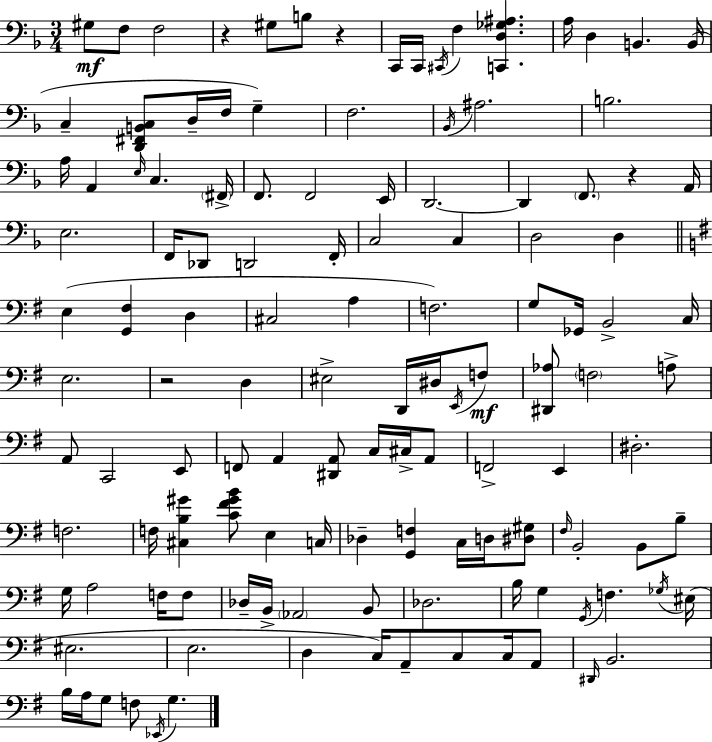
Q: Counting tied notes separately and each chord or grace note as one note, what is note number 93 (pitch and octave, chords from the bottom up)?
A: A3